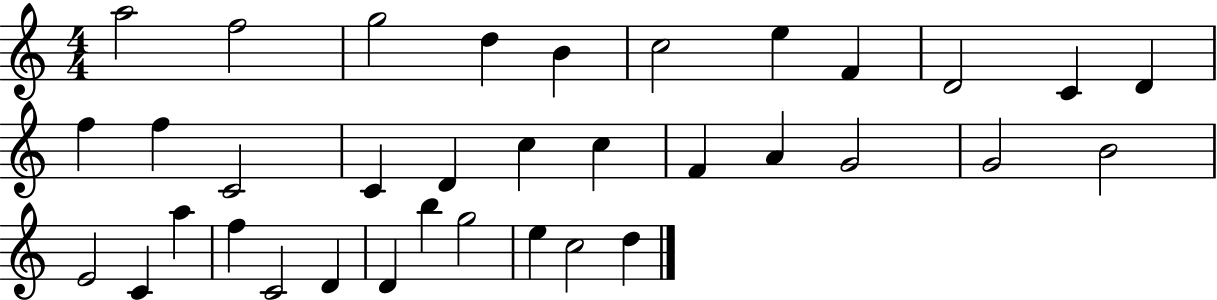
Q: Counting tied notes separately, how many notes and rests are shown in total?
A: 35